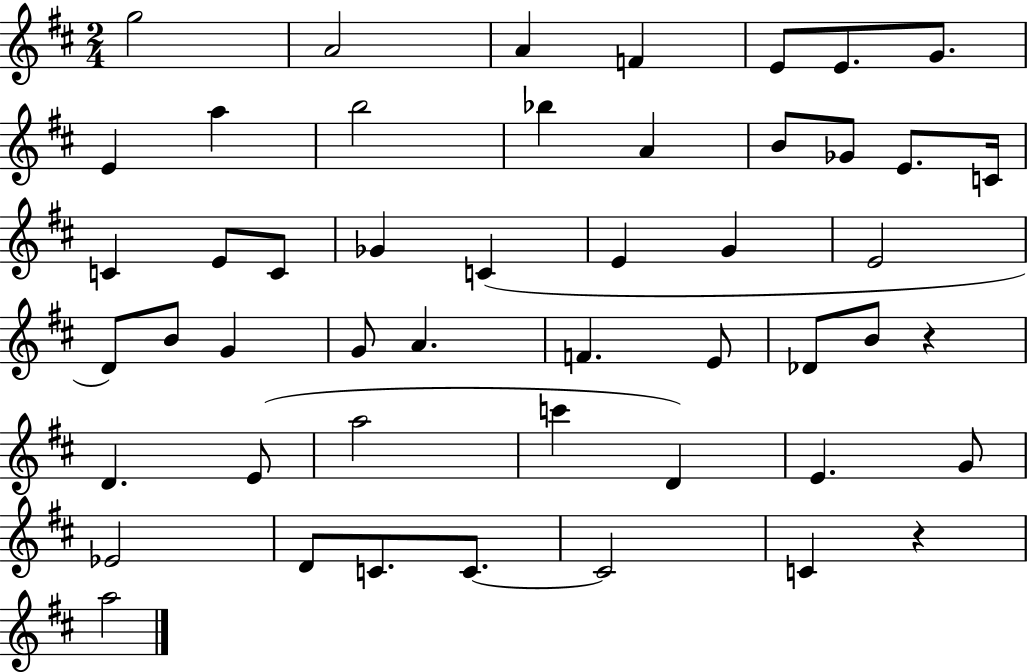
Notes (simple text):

G5/h A4/h A4/q F4/q E4/e E4/e. G4/e. E4/q A5/q B5/h Bb5/q A4/q B4/e Gb4/e E4/e. C4/s C4/q E4/e C4/e Gb4/q C4/q E4/q G4/q E4/h D4/e B4/e G4/q G4/e A4/q. F4/q. E4/e Db4/e B4/e R/q D4/q. E4/e A5/h C6/q D4/q E4/q. G4/e Eb4/h D4/e C4/e. C4/e. C4/h C4/q R/q A5/h